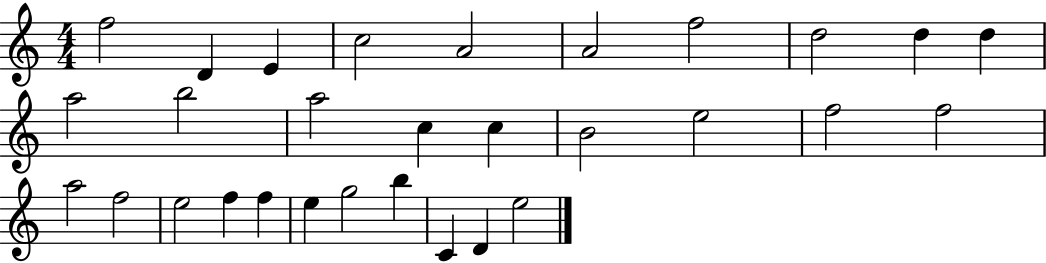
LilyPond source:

{
  \clef treble
  \numericTimeSignature
  \time 4/4
  \key c \major
  f''2 d'4 e'4 | c''2 a'2 | a'2 f''2 | d''2 d''4 d''4 | \break a''2 b''2 | a''2 c''4 c''4 | b'2 e''2 | f''2 f''2 | \break a''2 f''2 | e''2 f''4 f''4 | e''4 g''2 b''4 | c'4 d'4 e''2 | \break \bar "|."
}